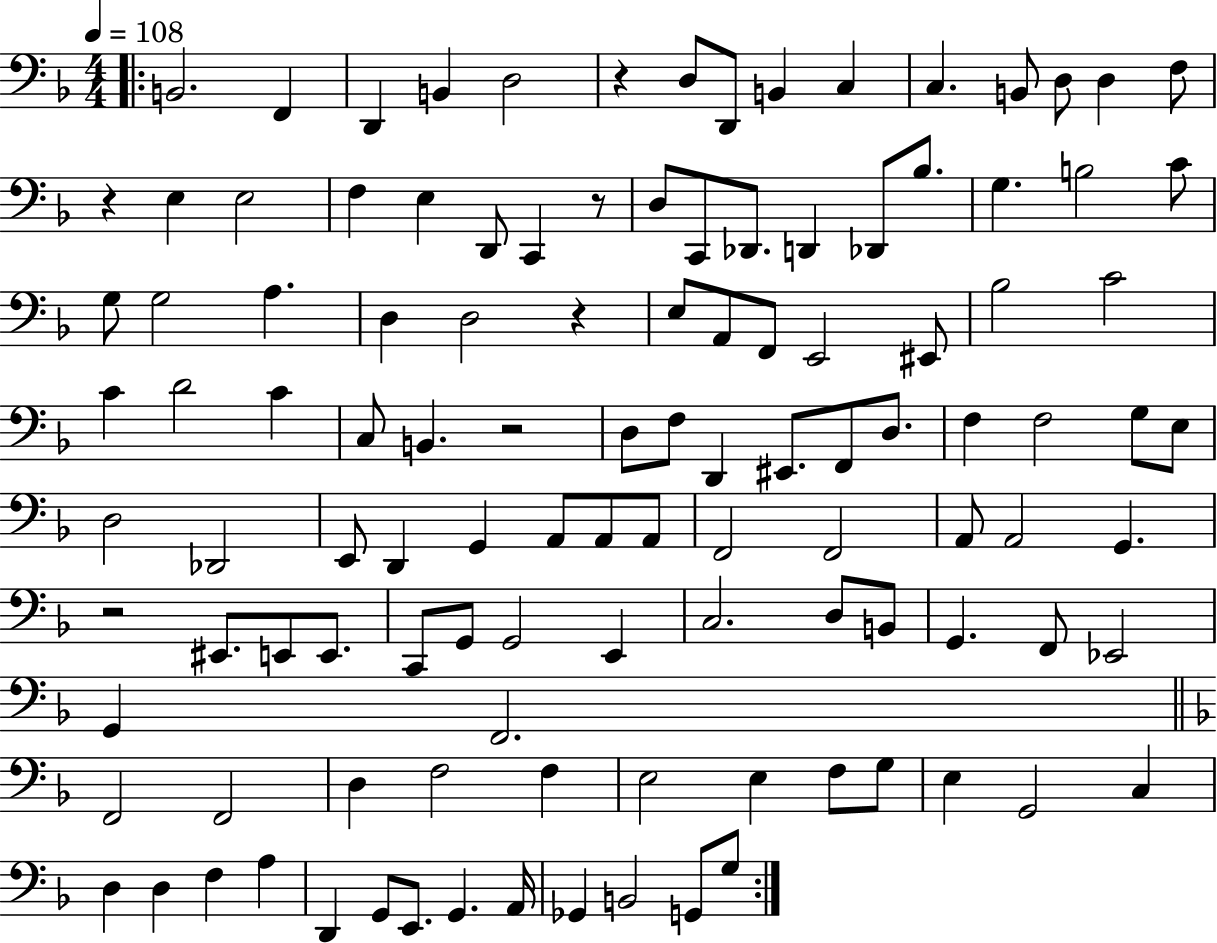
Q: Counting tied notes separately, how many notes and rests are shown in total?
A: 115